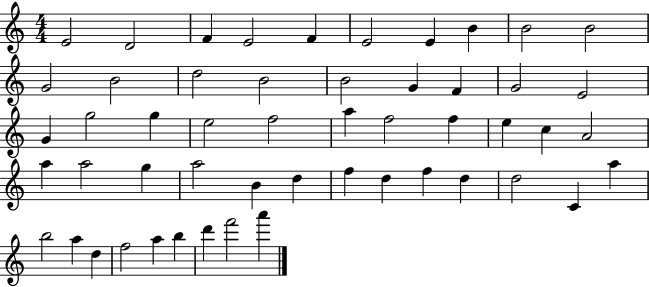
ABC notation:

X:1
T:
M:4/4
L:1/8
K:C
E4 D4 | F2 E4 F2 | E4 E2 B2 | B4 B4 |
G4 B4 | d4 B4 | B4 G2 F2 | G4 E4 |
G2 g4 g2 | e4 f4 | a2 f4 f2 | e2 c2 A4 |
a2 a4 g2 | a4 B2 d2 | f2 d2 f2 d2 | d4 C2 a2 |
b4 a2 d2 | f4 a2 b2 | d'2 f'4 a'2 |]